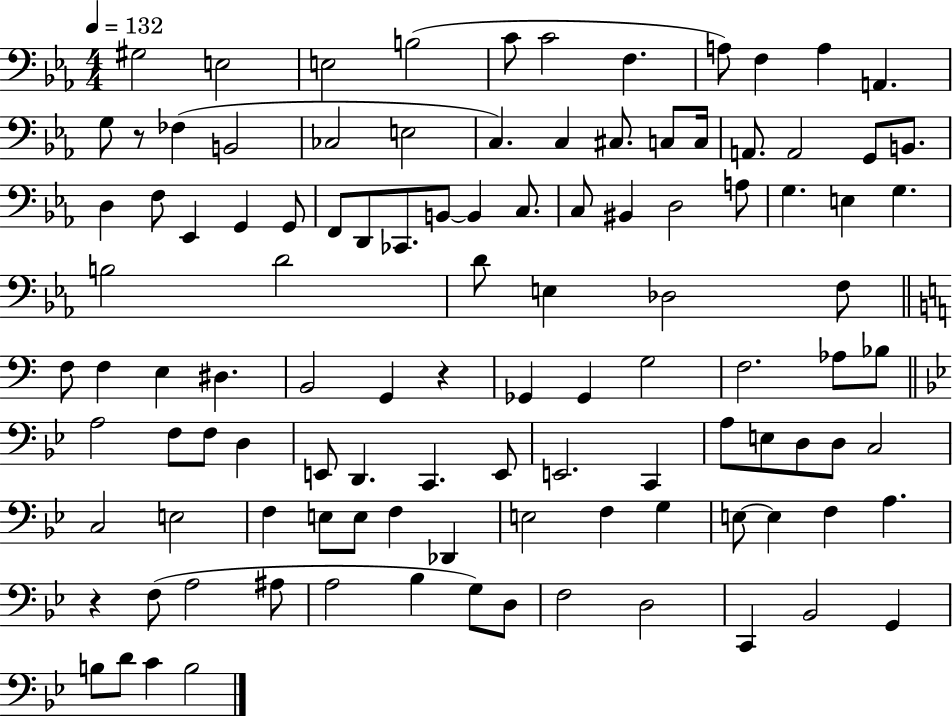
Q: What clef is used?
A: bass